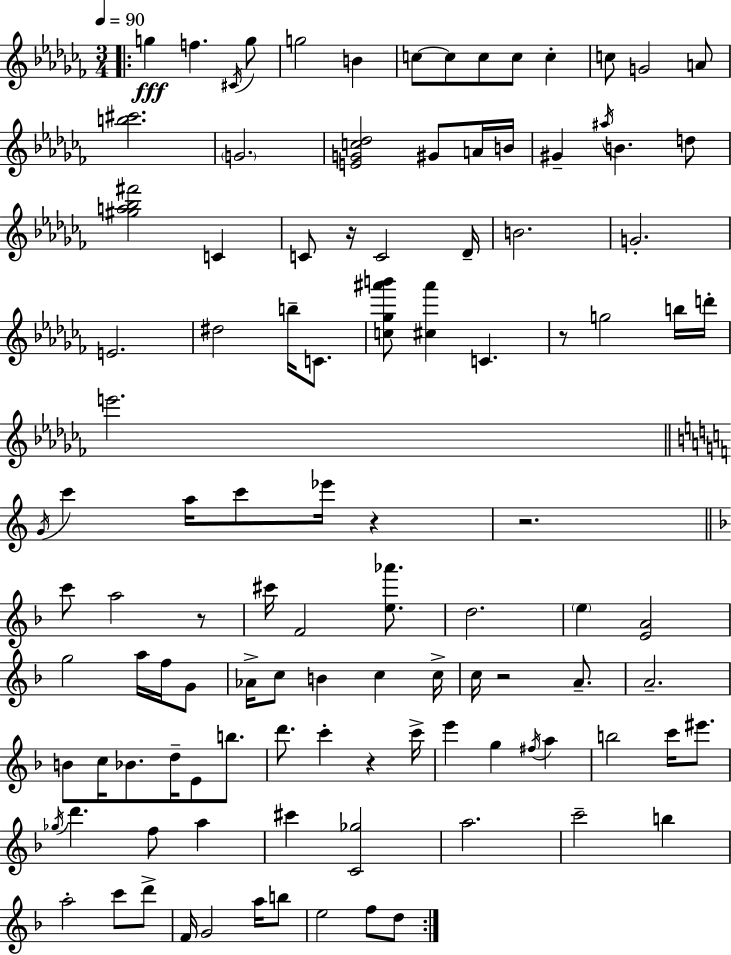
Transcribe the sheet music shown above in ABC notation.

X:1
T:
M:3/4
L:1/8
Q:1/4=90
K:Abm
|: !fff!=g2 =f3 {/^C/2} =g | =g4 =B2 | =c- =c =c =c .=c2 | =c =G4 =A |
[=b^c']6 | =G6 | [=E=G=cd]4 ^G =A/2 =B/2 | !tenuto!^G2 {/^a/2} =B3 =d |
[^g=ab^f']4 =C2 | =C z/2 =C4 !tenuto!D/2 | =B6 | .=G6 |
=E6 | ^d4 !tenuto!=b/2 =C3/2 | [=cg^a'=b'] [^c^a']2 =C3 | z =g4 =b/2 .=d'/2 |
=e'6 ||
K:Am
{/G/2} c'2 a/2 c' _e'/2 z2 | z6 ||
K:F
c' a4 z | ^c'/2 F4 [e_a']3/2 | d6 | e2 [EA]4 |
g4 a/2 f/2 G | !accent!_A/2 c =B2 c2 !accent!c/2 | c/2 z4 !tenuto!A3/2 | !tenuto!A6 |
=B c/2 _B3/2 !tenuto!d/2 E =b3/2 | d'3/2 .c'2 z2 !accent!c'/2 | e'2 g2 {/^f/2} a2 | =b4 c'/2 ^e'3/2 |
{/_g/2} d'3 f a2 | ^c'2 [=C_g]4 | a6 | !tenuto!c'4 =b2 |
.a4 c' !accent!d' | F/2 G4 a/2 =b | e4 f d :|